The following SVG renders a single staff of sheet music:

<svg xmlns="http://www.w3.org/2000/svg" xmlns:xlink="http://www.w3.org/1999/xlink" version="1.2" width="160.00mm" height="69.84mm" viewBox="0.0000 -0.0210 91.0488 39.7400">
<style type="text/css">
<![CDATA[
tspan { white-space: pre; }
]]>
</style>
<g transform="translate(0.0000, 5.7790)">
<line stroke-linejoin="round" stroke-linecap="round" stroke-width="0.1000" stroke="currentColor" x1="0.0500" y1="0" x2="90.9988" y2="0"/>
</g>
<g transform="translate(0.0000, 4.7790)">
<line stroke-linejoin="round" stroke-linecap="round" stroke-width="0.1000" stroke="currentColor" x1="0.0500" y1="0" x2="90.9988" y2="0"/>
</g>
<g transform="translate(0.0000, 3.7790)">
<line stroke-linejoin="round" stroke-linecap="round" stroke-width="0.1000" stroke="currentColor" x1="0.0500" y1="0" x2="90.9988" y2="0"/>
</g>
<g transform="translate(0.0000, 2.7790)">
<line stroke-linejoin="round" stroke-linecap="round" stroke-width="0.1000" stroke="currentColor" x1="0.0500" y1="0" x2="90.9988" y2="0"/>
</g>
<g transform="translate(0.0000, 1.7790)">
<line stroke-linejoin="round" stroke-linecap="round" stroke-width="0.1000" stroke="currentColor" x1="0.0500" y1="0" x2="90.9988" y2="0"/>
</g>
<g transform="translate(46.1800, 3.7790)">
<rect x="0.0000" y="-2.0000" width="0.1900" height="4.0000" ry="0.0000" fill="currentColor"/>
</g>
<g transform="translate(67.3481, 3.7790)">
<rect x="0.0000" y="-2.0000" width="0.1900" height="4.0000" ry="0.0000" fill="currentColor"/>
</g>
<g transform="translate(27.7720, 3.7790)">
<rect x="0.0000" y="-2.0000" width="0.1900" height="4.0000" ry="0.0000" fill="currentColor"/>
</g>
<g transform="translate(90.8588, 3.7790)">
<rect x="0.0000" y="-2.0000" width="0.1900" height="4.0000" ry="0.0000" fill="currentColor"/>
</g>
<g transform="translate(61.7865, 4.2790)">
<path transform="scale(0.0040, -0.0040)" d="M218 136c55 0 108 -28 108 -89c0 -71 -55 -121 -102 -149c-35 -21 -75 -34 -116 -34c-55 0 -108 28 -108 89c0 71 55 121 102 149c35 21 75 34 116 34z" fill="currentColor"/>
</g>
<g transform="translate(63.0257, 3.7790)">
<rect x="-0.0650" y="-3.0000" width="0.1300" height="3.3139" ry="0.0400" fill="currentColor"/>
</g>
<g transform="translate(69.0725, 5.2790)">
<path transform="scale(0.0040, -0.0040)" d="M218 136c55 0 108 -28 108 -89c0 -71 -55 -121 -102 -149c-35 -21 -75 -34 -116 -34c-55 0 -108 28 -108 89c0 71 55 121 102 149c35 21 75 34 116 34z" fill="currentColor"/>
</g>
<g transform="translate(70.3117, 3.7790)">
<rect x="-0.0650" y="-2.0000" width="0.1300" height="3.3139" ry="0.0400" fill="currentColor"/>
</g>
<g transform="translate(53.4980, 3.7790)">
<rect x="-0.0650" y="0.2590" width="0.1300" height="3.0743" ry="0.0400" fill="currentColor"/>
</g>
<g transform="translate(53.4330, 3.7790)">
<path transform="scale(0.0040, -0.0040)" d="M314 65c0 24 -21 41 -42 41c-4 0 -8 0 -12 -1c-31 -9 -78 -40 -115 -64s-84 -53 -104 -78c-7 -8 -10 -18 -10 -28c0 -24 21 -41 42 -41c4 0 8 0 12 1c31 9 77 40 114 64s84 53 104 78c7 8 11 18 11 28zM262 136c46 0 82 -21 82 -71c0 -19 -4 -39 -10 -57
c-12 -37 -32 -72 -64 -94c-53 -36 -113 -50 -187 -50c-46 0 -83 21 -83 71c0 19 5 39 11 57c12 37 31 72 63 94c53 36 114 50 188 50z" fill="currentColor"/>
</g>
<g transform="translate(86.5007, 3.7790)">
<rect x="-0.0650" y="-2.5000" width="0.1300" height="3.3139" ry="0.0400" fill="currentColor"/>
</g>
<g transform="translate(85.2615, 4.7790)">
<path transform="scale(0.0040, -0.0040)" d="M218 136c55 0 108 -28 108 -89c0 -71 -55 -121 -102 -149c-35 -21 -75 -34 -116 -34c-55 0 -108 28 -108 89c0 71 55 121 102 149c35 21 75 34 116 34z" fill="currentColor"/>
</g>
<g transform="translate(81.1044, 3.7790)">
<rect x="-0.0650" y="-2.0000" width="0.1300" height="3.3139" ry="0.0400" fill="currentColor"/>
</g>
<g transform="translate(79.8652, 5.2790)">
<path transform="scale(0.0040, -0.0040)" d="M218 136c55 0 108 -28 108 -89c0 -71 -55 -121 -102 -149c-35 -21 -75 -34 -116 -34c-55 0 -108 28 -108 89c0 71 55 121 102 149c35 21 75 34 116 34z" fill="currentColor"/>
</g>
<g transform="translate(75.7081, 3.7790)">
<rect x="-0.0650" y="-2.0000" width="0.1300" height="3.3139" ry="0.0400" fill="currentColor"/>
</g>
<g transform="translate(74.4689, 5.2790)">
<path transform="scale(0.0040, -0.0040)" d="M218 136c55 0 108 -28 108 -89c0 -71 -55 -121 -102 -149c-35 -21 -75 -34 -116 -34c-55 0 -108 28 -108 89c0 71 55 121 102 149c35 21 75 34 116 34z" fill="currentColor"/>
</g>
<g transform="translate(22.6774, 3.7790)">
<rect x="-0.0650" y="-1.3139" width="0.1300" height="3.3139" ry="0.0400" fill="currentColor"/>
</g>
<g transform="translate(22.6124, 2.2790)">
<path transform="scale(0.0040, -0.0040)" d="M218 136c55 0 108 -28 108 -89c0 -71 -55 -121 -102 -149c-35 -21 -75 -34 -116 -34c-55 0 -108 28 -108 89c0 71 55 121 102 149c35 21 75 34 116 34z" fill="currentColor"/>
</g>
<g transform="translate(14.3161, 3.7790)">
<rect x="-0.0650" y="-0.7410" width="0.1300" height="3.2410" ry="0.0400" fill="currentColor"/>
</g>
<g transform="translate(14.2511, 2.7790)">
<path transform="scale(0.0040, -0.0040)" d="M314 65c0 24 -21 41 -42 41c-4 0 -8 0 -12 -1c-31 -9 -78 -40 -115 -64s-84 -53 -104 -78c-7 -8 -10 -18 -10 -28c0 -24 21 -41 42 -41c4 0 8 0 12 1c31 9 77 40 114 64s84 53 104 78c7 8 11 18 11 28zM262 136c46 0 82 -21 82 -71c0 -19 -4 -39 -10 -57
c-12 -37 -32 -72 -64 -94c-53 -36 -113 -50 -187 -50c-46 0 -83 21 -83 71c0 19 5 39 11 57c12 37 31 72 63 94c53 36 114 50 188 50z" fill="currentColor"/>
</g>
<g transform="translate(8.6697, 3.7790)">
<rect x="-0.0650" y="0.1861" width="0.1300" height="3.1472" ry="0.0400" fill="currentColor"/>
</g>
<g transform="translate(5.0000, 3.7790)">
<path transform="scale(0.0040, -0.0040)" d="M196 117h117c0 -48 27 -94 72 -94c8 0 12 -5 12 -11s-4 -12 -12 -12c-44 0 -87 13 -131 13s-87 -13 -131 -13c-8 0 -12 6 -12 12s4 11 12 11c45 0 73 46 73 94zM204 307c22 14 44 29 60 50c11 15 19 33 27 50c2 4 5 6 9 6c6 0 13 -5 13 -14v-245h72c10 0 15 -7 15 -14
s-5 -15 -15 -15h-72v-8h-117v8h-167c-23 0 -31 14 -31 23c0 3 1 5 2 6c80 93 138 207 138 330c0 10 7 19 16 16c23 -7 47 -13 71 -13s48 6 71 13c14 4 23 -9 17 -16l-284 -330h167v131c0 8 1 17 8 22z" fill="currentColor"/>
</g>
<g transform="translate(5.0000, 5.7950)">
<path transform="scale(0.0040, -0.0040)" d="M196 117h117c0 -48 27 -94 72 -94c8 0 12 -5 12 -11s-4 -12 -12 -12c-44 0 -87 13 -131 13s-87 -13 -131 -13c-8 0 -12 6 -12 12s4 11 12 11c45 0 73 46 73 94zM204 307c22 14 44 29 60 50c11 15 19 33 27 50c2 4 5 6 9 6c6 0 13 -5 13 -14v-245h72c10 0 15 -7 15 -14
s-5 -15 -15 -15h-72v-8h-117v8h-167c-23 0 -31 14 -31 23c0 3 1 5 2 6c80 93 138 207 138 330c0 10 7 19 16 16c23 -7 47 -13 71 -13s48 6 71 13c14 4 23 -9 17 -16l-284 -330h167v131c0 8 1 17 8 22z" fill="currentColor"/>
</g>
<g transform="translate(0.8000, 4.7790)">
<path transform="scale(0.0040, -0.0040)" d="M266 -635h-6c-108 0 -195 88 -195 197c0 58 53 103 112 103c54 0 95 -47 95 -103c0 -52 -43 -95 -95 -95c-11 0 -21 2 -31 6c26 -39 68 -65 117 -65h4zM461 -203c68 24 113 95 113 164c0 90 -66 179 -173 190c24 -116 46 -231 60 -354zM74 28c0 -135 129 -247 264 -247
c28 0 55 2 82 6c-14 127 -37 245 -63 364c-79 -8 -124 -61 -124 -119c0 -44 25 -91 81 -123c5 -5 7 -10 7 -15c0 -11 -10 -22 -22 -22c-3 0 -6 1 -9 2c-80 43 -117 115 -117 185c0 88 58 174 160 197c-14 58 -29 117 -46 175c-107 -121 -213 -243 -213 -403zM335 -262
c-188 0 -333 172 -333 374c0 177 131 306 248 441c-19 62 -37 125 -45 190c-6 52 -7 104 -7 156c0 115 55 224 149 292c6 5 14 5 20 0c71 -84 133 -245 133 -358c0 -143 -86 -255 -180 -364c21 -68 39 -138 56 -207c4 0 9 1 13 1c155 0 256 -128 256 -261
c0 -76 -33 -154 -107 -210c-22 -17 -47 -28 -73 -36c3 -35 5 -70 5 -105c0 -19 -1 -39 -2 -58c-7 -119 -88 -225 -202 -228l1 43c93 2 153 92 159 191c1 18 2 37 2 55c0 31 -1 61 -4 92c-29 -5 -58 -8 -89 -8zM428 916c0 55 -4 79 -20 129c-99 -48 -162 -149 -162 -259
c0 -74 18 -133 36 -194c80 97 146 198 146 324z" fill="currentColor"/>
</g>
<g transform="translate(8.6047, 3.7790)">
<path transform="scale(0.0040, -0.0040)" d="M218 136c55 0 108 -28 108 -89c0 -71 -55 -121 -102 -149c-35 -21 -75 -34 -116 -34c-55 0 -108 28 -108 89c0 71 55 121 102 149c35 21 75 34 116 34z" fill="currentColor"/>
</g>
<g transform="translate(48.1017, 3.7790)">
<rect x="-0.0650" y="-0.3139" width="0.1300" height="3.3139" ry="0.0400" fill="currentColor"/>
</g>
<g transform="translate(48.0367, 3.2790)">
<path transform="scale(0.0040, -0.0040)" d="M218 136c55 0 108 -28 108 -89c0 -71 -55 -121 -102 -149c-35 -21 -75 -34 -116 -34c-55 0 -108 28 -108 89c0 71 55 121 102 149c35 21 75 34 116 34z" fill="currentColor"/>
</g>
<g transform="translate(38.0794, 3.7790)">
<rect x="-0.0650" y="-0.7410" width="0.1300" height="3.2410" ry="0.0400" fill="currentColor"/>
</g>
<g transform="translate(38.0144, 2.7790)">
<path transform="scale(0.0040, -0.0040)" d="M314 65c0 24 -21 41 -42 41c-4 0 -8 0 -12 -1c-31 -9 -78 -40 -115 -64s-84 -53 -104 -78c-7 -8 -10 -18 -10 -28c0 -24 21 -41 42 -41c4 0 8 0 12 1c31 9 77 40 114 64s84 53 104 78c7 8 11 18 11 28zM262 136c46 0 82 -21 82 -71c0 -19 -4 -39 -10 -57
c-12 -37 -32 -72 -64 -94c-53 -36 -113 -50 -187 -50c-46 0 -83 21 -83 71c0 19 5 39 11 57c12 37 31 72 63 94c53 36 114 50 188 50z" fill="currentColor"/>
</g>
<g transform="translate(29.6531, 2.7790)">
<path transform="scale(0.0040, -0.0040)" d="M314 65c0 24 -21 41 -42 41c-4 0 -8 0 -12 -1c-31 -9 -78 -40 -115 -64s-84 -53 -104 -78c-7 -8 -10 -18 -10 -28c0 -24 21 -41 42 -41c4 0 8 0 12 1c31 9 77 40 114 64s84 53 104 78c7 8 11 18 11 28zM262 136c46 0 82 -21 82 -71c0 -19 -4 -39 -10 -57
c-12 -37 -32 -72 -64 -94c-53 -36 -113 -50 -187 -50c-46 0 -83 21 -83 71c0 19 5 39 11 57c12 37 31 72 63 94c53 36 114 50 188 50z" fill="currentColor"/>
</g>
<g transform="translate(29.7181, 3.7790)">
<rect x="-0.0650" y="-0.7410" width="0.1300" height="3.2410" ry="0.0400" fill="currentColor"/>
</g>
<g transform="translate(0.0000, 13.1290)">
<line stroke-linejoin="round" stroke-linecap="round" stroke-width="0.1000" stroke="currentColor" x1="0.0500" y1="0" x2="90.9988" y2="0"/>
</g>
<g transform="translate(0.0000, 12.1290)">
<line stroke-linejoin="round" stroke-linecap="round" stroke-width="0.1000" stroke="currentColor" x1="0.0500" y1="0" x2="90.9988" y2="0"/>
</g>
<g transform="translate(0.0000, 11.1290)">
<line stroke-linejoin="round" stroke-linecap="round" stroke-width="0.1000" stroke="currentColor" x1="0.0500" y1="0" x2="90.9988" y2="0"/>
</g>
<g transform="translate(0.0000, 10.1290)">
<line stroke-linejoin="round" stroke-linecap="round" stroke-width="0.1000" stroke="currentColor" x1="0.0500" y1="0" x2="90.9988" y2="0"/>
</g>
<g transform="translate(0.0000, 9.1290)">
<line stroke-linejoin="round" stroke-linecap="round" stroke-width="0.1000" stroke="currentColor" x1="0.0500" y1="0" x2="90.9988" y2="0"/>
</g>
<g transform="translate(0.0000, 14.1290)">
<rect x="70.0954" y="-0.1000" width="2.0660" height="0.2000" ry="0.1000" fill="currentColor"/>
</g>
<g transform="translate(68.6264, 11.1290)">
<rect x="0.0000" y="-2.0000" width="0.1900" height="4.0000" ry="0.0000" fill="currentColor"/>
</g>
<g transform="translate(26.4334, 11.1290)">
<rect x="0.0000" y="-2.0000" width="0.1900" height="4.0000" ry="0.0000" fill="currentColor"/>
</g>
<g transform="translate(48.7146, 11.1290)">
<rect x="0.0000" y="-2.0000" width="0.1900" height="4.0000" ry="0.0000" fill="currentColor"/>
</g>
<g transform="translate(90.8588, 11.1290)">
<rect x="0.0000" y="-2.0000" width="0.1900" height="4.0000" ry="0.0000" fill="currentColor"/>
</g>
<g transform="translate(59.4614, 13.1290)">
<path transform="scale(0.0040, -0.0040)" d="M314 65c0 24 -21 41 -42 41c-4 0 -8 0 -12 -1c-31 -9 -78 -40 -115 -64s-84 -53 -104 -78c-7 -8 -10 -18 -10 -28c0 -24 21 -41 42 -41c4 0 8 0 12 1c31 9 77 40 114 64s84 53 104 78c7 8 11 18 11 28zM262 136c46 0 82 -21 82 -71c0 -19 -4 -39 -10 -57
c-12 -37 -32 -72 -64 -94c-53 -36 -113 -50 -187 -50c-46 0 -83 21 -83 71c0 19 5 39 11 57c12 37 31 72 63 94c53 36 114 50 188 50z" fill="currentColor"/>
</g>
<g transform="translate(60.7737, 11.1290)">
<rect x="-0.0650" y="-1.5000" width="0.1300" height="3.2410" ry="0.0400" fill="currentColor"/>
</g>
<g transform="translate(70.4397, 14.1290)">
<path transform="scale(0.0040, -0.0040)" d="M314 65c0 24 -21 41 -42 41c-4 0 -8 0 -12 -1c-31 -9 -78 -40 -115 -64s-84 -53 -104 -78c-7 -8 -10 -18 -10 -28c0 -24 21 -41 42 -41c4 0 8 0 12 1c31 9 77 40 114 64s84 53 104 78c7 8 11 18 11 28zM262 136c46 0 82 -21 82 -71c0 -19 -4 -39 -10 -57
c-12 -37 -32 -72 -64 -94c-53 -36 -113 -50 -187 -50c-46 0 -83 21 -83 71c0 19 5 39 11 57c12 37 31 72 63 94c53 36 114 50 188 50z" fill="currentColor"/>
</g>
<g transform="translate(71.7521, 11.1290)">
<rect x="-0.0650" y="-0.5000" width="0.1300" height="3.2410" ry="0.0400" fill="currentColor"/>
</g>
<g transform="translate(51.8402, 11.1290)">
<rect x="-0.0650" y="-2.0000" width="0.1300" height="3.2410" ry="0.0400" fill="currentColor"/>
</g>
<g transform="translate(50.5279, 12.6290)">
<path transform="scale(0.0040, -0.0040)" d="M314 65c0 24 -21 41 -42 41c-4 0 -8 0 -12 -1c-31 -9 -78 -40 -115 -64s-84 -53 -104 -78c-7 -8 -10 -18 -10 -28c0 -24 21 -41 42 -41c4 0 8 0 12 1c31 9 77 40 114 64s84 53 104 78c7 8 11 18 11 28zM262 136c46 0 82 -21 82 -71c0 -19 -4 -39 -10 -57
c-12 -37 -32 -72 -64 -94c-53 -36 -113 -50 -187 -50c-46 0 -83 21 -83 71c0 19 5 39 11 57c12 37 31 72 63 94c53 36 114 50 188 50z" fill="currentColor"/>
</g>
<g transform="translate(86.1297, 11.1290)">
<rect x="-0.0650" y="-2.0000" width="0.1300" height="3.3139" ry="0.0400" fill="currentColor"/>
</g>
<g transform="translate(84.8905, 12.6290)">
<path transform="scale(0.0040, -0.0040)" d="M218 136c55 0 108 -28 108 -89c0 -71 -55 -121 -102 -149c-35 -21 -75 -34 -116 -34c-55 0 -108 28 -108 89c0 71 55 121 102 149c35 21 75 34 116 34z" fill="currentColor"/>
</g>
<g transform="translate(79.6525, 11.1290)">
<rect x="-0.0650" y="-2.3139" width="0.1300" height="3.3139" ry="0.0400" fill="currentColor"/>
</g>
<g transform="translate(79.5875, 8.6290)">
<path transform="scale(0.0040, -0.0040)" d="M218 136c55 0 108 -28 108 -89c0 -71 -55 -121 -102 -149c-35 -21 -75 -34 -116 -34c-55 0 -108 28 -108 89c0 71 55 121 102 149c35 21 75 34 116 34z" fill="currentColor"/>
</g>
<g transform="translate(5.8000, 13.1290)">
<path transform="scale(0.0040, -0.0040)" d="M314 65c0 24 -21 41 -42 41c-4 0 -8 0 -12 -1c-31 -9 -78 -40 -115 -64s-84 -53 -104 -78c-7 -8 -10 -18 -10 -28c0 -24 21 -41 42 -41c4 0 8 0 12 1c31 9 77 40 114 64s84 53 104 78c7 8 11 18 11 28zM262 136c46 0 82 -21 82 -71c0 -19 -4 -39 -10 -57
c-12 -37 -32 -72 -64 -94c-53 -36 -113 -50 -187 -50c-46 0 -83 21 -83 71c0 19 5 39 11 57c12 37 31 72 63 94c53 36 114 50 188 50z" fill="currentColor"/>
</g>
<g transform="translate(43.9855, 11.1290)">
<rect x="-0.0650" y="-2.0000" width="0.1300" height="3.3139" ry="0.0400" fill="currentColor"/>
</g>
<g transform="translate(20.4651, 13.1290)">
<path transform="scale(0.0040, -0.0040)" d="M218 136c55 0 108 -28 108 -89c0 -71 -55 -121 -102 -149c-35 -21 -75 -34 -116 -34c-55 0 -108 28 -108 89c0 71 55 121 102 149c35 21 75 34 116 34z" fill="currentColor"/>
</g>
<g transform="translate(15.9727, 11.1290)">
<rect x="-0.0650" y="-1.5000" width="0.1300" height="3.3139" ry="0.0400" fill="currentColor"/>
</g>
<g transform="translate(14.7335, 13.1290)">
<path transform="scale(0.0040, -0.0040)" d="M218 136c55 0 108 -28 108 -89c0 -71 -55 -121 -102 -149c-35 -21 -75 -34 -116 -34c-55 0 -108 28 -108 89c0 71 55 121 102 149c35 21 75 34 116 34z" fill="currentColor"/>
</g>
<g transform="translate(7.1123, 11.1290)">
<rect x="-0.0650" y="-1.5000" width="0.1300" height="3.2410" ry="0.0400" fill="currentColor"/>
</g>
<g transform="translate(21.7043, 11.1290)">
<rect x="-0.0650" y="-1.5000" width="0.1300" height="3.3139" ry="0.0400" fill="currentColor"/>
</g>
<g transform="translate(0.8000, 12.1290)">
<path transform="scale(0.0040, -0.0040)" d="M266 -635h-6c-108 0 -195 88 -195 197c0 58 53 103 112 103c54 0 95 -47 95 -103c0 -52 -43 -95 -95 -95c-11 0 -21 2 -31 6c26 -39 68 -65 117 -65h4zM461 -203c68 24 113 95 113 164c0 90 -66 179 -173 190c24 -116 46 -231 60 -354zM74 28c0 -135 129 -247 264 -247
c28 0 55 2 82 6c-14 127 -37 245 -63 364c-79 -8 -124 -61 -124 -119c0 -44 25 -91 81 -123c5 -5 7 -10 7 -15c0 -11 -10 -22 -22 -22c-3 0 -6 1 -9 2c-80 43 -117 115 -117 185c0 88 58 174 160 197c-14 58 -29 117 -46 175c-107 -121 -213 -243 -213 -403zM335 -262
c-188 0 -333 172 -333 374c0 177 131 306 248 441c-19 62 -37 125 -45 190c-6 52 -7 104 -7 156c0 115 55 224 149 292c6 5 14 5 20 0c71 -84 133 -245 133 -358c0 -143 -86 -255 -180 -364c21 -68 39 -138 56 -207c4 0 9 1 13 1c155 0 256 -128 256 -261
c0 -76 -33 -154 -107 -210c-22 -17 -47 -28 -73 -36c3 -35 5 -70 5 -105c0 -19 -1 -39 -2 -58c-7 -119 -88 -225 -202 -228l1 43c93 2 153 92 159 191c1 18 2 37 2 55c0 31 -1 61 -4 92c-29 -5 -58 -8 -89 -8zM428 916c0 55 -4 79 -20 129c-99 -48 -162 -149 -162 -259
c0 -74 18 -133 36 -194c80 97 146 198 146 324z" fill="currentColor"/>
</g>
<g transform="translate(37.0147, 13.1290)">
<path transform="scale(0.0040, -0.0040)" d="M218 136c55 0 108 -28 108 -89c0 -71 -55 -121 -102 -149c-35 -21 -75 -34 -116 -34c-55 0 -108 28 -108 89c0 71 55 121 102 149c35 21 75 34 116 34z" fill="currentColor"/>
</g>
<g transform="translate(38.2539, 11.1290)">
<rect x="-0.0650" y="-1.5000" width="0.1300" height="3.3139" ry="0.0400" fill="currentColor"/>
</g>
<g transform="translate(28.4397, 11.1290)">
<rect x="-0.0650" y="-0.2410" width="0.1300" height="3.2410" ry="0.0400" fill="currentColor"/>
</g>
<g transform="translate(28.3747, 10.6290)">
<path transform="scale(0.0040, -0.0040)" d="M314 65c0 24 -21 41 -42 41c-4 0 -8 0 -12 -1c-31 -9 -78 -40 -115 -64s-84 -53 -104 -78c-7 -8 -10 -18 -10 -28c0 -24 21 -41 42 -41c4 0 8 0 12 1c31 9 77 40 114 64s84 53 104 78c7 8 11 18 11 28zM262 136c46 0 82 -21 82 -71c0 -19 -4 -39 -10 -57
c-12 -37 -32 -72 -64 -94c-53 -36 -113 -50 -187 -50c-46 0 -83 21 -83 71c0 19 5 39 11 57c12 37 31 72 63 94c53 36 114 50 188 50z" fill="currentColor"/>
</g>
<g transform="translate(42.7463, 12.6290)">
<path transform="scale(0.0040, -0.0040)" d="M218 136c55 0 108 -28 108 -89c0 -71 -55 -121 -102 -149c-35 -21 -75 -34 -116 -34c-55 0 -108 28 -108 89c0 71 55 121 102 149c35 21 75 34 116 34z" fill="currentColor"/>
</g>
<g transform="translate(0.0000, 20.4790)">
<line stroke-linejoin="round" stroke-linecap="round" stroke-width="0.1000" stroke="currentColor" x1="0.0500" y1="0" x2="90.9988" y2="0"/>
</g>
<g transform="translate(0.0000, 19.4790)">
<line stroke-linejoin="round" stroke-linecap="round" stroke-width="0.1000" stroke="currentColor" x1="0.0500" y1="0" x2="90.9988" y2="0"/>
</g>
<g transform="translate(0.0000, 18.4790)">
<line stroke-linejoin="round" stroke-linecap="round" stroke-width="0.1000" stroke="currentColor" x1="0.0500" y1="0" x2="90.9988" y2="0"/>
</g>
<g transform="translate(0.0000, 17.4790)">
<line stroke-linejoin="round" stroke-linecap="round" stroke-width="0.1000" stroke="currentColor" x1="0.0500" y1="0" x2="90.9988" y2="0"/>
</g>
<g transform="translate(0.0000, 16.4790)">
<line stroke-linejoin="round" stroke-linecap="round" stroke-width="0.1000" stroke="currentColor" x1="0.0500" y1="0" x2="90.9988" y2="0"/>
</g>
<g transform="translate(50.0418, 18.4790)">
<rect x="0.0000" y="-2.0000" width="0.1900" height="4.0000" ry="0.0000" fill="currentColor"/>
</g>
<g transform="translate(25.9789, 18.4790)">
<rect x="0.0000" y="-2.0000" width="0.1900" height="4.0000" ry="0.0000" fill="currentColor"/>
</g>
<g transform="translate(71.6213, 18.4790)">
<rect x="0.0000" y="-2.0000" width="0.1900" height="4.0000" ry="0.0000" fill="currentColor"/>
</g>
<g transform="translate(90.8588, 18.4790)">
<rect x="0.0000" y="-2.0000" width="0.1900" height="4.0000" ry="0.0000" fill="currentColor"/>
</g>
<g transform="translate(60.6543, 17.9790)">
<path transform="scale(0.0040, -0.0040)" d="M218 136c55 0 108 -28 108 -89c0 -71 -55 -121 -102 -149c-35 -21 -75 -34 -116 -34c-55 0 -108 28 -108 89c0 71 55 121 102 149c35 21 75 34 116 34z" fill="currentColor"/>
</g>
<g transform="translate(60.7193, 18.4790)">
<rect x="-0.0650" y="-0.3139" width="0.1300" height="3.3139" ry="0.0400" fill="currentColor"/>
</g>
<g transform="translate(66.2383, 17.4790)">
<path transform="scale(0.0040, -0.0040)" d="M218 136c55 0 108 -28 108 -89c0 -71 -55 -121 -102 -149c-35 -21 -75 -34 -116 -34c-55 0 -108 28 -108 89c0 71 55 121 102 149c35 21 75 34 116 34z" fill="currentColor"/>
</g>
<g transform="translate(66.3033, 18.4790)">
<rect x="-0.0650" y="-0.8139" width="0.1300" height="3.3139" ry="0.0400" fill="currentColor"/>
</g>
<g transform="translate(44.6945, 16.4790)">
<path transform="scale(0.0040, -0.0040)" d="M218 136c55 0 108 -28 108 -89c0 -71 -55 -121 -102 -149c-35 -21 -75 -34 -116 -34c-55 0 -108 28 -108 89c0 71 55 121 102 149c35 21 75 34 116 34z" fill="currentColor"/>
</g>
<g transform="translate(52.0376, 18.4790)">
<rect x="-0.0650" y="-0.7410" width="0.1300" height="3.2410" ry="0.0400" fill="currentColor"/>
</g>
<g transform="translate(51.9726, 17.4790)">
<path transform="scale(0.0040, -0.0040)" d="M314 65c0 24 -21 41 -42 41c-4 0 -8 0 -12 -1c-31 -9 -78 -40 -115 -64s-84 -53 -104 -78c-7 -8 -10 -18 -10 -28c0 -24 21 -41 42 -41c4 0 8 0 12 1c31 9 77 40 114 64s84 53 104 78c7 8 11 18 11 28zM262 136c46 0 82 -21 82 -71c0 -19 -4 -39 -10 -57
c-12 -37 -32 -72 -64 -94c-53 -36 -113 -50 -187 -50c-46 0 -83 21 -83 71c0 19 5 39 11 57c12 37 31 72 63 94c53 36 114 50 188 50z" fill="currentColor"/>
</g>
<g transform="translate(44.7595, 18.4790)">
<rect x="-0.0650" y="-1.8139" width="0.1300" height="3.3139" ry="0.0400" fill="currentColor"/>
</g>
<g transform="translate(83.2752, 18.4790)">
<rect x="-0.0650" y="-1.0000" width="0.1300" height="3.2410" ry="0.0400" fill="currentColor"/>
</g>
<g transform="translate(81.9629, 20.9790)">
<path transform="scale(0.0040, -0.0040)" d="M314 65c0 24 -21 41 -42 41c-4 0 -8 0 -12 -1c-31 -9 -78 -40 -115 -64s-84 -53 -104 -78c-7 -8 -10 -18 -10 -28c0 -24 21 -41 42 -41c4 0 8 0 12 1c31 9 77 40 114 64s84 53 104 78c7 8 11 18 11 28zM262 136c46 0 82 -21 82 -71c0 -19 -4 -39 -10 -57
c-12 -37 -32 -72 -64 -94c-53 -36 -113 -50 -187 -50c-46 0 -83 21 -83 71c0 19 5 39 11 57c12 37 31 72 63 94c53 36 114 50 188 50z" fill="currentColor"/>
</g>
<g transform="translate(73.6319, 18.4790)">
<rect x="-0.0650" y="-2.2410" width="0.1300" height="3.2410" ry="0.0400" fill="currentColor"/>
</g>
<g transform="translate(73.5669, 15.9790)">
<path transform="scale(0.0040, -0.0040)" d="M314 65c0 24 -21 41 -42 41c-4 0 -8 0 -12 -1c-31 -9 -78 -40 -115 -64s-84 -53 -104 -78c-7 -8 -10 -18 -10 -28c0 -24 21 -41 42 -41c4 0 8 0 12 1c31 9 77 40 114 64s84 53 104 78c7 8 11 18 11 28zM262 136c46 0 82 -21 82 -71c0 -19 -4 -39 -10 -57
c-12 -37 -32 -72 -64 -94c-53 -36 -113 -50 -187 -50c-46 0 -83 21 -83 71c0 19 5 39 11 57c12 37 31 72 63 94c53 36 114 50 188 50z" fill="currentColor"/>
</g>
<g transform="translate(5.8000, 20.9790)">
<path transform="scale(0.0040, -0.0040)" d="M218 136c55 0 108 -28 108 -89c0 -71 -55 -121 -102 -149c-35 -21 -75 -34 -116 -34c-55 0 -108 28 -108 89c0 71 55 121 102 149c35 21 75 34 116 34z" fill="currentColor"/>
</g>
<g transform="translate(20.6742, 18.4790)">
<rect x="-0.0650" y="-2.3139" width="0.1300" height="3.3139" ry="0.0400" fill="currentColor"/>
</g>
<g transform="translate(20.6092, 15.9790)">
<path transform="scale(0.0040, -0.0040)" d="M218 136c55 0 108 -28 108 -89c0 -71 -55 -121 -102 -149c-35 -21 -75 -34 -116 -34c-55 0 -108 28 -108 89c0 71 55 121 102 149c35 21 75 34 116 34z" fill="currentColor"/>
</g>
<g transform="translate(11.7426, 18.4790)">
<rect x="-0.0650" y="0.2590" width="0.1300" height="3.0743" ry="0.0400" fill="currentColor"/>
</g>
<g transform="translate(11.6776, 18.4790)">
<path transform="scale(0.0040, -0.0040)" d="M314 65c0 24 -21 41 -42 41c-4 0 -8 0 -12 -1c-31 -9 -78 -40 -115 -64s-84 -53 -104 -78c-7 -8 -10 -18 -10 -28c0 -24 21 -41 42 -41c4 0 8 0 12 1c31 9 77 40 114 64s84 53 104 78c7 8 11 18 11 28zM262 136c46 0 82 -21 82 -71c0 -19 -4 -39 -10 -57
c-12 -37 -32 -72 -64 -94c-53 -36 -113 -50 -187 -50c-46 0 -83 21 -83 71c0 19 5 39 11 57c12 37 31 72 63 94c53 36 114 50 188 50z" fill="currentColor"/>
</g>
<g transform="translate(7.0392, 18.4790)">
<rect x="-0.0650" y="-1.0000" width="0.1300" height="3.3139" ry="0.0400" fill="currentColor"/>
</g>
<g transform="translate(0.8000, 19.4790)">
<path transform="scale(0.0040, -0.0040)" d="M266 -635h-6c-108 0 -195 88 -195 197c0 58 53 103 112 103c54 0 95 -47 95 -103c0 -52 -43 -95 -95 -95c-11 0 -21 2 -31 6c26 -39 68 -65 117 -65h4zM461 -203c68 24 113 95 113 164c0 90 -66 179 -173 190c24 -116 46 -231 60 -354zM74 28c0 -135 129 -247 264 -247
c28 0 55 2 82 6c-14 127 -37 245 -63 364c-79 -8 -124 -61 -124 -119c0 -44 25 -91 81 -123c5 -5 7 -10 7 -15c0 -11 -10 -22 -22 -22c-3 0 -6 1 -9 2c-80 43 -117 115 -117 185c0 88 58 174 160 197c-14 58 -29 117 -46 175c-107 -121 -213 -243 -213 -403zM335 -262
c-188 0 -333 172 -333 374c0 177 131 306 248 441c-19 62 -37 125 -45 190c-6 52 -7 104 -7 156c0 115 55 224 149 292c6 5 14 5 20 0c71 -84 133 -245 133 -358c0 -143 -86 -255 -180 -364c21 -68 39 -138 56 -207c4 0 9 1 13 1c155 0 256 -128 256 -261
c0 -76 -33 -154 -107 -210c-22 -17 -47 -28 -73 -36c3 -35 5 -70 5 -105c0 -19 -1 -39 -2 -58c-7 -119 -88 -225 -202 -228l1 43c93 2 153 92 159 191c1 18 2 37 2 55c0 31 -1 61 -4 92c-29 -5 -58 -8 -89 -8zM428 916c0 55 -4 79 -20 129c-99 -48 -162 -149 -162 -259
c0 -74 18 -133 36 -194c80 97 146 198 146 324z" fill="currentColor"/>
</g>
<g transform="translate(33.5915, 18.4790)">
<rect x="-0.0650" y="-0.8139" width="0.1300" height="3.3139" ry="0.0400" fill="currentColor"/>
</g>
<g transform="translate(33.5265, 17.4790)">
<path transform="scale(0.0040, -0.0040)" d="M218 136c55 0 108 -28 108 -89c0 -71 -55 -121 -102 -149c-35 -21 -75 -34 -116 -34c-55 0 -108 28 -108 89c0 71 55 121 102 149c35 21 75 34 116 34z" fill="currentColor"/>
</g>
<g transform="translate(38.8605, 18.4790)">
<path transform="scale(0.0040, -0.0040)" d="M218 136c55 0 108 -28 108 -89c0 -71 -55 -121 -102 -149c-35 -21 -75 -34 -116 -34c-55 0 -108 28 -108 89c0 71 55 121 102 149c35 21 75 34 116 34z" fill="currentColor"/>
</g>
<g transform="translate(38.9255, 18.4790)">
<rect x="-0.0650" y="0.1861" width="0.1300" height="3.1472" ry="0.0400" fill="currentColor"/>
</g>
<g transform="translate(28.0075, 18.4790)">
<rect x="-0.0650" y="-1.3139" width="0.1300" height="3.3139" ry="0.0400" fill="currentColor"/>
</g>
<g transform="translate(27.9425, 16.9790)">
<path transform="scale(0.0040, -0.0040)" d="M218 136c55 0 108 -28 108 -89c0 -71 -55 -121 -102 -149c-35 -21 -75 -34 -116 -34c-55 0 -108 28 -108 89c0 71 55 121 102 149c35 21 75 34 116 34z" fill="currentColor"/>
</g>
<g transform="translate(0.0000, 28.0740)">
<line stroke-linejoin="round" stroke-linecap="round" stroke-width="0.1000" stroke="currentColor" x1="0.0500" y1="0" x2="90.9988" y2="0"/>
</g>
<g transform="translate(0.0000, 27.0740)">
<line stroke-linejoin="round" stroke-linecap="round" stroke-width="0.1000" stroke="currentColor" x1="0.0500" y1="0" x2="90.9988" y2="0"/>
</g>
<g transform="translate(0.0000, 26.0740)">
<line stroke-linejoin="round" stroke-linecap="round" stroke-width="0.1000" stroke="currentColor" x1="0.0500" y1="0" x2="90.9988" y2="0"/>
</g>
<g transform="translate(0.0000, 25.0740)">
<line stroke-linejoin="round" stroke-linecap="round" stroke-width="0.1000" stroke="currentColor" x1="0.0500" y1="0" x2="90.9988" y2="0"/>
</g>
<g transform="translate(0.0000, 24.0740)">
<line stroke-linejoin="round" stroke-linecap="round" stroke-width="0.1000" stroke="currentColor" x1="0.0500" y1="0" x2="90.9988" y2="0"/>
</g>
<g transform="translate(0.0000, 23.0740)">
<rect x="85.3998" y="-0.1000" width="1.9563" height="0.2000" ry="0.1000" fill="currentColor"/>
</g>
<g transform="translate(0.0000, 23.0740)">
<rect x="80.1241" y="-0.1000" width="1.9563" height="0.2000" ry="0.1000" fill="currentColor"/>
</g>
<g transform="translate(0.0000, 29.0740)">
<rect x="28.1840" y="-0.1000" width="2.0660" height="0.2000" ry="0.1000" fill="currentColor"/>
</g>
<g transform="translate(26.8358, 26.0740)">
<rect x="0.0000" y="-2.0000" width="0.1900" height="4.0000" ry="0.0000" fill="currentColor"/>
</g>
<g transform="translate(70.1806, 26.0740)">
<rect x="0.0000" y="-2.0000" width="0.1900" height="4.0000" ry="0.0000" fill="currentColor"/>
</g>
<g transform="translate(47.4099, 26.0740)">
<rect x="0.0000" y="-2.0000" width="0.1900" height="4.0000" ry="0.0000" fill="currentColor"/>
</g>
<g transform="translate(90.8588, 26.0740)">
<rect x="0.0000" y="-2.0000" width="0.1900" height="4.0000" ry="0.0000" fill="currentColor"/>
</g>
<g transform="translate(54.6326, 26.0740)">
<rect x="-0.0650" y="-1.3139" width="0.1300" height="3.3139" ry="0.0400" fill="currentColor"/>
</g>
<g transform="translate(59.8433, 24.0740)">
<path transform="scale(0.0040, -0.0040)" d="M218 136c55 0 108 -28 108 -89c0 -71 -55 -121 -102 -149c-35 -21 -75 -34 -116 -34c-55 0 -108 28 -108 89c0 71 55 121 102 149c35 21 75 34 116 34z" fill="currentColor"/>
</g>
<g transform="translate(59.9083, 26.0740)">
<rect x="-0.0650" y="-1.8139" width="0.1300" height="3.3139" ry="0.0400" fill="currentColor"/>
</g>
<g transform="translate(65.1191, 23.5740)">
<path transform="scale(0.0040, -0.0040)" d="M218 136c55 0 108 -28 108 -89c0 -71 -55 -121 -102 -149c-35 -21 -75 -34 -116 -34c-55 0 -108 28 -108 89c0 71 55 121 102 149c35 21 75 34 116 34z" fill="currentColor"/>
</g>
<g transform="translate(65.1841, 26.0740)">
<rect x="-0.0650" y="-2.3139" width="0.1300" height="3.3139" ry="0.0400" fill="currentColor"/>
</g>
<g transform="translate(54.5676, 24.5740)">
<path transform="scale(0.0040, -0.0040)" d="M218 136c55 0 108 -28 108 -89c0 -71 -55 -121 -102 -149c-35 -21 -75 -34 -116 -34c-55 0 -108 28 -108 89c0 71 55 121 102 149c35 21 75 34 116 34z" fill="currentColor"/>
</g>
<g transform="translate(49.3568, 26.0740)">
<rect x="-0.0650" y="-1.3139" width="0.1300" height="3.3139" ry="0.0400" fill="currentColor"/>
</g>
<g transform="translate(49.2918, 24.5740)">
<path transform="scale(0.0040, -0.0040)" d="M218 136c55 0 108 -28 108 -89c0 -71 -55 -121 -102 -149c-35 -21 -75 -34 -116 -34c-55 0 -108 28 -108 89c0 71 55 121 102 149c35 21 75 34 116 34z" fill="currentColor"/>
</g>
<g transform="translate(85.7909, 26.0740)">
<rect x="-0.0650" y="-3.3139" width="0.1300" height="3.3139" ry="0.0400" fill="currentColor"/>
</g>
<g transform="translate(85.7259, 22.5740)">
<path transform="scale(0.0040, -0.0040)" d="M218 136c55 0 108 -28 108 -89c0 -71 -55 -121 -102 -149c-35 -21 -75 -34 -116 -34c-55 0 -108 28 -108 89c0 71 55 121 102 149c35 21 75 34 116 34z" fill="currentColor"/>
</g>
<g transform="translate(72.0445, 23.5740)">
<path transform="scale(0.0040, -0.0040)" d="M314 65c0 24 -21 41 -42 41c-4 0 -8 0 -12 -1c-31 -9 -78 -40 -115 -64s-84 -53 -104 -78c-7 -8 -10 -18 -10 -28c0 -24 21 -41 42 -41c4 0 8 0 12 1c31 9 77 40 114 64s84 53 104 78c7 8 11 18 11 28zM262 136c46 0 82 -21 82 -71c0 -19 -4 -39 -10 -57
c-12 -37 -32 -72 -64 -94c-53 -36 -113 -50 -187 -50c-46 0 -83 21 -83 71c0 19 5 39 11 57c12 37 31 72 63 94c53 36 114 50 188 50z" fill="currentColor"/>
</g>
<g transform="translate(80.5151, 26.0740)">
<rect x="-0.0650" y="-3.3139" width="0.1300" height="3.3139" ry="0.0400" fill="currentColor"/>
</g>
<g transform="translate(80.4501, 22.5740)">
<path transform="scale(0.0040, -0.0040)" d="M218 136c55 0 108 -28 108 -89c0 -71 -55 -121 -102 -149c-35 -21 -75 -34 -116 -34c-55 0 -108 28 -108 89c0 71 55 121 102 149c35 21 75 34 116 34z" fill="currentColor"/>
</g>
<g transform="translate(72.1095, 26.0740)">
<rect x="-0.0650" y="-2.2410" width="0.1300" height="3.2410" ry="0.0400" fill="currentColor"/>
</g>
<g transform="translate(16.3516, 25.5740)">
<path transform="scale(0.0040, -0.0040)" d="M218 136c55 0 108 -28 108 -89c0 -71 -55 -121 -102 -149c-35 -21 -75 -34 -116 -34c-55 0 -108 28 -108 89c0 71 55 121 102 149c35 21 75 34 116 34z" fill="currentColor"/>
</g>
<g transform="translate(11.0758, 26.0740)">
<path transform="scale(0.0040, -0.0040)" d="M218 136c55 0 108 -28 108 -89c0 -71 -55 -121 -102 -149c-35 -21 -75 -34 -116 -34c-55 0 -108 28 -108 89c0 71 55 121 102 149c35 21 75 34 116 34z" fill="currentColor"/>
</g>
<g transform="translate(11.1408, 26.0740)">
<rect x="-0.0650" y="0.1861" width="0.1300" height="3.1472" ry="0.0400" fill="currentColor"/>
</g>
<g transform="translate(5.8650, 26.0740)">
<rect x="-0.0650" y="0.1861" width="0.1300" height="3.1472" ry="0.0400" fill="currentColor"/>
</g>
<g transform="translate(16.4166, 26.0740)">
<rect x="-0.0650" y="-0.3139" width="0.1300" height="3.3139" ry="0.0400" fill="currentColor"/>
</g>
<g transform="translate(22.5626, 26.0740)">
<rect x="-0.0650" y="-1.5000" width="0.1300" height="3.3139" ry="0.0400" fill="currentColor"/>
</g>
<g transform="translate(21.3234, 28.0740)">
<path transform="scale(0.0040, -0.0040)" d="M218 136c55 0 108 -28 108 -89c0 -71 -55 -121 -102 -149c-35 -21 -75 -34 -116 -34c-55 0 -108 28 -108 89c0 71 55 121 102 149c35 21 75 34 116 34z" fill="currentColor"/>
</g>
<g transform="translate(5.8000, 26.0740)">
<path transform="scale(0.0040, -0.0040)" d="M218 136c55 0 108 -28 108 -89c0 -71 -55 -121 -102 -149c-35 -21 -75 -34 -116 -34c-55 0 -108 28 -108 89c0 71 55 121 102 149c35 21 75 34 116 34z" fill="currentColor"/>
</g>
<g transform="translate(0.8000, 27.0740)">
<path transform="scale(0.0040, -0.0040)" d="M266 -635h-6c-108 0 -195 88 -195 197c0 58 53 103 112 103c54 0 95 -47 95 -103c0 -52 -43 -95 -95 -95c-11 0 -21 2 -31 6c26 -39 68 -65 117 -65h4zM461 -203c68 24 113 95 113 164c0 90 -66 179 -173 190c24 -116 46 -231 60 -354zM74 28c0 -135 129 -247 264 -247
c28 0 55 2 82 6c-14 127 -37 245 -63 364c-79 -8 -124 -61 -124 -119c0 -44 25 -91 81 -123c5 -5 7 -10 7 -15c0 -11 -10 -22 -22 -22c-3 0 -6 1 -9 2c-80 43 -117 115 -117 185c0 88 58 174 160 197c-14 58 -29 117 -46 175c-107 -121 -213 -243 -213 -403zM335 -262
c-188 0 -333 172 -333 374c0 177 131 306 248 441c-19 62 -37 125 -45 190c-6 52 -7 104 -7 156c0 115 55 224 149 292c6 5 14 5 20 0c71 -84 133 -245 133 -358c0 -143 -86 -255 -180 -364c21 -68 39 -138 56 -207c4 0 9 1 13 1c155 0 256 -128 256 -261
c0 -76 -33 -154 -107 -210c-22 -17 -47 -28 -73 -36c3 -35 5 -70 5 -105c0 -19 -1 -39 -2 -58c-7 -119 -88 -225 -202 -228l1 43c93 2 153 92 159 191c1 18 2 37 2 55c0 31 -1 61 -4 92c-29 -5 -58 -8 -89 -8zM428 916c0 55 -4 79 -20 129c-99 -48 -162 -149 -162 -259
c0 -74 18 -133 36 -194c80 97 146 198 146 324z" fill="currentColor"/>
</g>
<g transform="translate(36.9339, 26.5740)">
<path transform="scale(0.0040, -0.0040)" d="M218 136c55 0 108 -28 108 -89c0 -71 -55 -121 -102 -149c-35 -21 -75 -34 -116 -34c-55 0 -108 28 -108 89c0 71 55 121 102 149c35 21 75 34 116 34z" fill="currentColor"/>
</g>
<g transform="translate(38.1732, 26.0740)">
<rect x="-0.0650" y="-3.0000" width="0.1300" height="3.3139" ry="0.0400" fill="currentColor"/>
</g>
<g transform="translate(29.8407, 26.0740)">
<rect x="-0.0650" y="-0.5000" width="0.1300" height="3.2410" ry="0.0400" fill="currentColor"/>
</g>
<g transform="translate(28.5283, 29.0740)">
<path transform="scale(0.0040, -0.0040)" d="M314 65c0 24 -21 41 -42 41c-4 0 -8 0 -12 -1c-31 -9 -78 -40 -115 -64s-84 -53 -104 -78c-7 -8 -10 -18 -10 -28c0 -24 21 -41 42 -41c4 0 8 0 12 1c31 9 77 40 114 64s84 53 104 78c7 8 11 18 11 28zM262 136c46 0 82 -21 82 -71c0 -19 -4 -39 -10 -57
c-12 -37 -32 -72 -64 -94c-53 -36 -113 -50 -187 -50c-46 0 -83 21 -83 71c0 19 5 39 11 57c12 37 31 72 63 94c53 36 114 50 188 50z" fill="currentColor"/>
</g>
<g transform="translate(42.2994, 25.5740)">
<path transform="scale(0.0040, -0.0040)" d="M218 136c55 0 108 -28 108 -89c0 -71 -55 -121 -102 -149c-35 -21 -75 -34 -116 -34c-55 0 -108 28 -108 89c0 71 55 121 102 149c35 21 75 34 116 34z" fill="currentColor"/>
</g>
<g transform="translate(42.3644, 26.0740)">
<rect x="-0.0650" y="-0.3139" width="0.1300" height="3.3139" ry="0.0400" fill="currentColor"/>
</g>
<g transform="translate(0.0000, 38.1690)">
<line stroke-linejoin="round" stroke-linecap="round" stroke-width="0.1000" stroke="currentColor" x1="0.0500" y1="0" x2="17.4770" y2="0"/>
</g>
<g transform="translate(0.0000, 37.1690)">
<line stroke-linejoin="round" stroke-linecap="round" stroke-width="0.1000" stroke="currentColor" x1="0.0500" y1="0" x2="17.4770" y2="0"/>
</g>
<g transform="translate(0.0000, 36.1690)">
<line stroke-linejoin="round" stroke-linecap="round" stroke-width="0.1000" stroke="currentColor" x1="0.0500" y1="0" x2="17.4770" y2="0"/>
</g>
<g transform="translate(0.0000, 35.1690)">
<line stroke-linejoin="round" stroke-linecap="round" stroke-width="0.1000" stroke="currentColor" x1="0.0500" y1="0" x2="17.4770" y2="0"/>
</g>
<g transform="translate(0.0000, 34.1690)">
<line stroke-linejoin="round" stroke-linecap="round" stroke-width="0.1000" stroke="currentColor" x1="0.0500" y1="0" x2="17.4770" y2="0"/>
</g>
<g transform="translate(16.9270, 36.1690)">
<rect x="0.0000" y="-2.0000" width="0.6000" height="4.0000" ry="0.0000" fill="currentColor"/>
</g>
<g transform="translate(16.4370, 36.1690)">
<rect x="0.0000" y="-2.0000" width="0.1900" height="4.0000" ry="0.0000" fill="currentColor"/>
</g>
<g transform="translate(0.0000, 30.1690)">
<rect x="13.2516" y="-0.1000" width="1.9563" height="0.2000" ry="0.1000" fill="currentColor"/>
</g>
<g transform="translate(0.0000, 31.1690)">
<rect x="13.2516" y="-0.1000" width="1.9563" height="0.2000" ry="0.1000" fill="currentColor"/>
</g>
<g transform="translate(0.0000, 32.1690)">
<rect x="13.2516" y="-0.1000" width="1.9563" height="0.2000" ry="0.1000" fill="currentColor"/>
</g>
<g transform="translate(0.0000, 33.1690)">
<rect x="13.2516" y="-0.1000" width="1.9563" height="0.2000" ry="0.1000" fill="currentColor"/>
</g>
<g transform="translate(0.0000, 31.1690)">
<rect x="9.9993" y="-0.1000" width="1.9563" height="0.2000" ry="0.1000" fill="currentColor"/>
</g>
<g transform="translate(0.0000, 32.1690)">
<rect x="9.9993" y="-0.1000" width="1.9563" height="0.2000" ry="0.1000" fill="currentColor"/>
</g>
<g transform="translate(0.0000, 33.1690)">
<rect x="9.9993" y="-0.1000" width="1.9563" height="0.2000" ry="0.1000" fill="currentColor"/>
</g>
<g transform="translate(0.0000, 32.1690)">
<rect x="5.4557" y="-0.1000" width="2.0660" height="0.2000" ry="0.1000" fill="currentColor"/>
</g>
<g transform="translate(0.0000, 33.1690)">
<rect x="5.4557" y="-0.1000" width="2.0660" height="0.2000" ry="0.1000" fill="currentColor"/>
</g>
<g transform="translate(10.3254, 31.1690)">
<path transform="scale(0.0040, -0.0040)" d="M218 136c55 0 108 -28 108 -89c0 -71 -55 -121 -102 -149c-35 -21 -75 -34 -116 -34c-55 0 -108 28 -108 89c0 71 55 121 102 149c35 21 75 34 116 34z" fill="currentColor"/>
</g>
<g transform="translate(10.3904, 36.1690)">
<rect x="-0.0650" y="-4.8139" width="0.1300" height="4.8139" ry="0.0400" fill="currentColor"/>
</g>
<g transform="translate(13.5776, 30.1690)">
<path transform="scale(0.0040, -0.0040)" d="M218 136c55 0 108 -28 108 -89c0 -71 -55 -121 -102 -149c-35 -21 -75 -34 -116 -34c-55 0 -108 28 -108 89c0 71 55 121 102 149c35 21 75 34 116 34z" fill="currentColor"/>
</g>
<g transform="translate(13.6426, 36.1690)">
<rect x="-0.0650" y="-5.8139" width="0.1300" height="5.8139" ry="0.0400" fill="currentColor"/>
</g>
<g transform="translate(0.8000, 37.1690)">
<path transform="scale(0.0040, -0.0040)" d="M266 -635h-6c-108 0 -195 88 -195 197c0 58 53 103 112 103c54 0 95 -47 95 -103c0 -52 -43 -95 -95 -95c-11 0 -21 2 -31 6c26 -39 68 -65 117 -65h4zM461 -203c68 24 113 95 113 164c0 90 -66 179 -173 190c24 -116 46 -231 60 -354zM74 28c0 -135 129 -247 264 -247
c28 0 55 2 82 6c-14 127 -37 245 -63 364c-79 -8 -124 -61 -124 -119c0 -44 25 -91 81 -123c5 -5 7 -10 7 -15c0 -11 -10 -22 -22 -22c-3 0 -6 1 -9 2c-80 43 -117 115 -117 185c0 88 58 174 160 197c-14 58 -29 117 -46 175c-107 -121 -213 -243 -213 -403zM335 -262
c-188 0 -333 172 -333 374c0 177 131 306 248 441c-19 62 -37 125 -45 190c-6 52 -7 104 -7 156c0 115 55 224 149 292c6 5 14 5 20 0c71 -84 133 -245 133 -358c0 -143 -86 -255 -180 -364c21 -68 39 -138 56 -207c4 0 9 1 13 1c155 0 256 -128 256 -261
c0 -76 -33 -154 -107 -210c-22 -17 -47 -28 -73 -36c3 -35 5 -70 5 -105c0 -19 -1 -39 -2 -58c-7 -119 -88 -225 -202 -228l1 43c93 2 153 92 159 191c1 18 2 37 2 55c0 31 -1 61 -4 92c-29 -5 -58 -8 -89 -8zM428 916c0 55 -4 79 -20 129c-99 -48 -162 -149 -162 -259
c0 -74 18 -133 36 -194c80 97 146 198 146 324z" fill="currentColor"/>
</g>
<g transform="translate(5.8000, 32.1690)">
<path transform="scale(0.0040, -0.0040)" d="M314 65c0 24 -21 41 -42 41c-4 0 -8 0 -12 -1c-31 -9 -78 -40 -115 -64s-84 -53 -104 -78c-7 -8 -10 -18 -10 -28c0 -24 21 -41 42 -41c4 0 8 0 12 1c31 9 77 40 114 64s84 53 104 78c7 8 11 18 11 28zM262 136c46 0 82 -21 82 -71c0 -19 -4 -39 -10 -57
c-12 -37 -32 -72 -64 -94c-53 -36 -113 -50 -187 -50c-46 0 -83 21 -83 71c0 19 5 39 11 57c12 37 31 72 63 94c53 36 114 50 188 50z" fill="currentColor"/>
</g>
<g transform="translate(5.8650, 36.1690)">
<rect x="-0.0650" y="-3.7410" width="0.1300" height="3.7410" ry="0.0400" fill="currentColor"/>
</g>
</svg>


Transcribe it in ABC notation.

X:1
T:
M:4/4
L:1/8
K:C
B2 d4 e2 | d4 d4 | c2 B4 A2 | F2 F2 F2 G2 |
E4 E2 E2 | c4 E2 F2 | F4 E4 | C4 g2 F2 |
D2 B4 g2 | e2 d2 B2 f2 | d4 c2 d2 | g4 D4 |
B2 B2 c2 E2 | C4 A2 c2 | e2 e2 f2 g2 | g4 b2 b2 |
c'4 e'2 g'2 |]